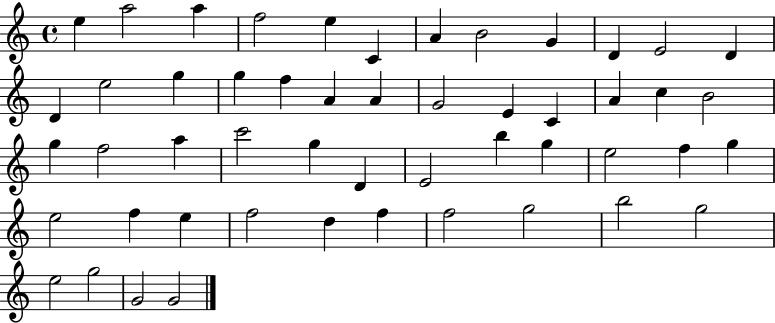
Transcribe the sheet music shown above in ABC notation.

X:1
T:
M:C
L:1/8
K:C
e2 a4 a2 | f4 e2 C2 | A2 B4 G2 | D2 E4 D2 |
D2 e4 g2 | g2 f2 A2 A2 | G4 E2 C2 | A2 c2 B4 |
g2 f4 a2 | c'4 g2 D2 | E4 b2 g2 | e4 f2 g2 |
e4 f2 e2 | f4 d2 f2 | f4 g4 | b4 g4 |
e4 g4 | G4 G4 |]